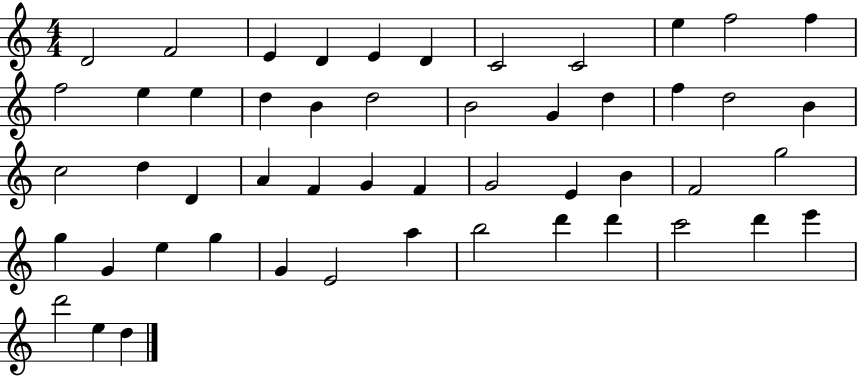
X:1
T:
M:4/4
L:1/8
K:C
D4 F4 | E2 D2 E2 D2 | C4 C4 | e2 f4 f2 |
f4 e2 e2 | d2 B2 d4 | B4 G2 d2 | f2 d4 B2 |
c4 d2 D2 | A2 F2 G2 F2 | G4 E2 B2 | F4 g4 |
g2 G2 e2 g2 | G2 E4 a2 | b4 d'2 d'2 | c'4 d'2 e'2 |
d'4 e2 d2 |]